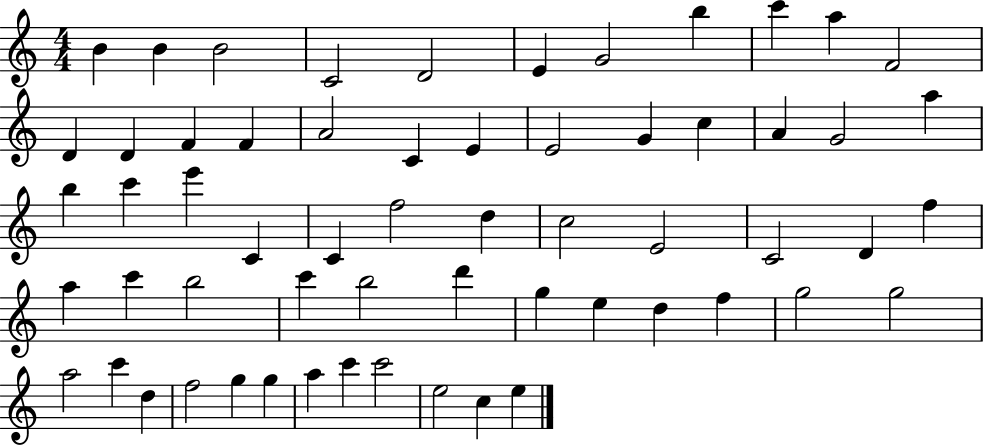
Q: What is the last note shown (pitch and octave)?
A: E5